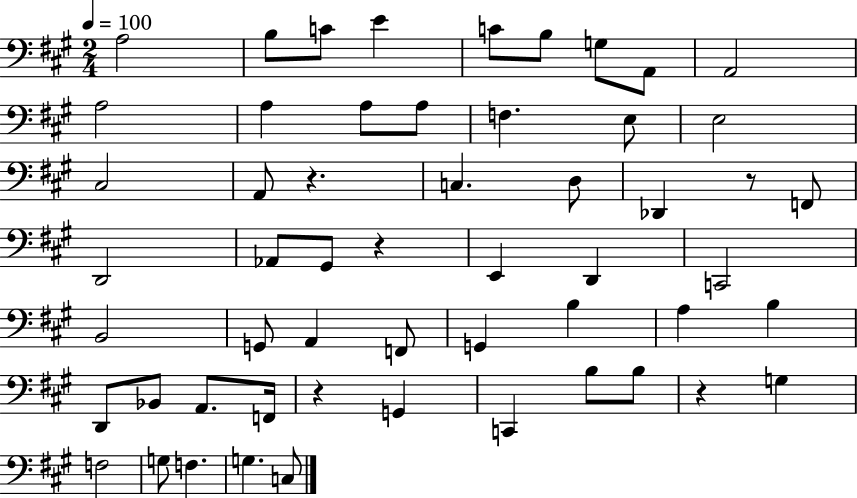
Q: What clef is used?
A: bass